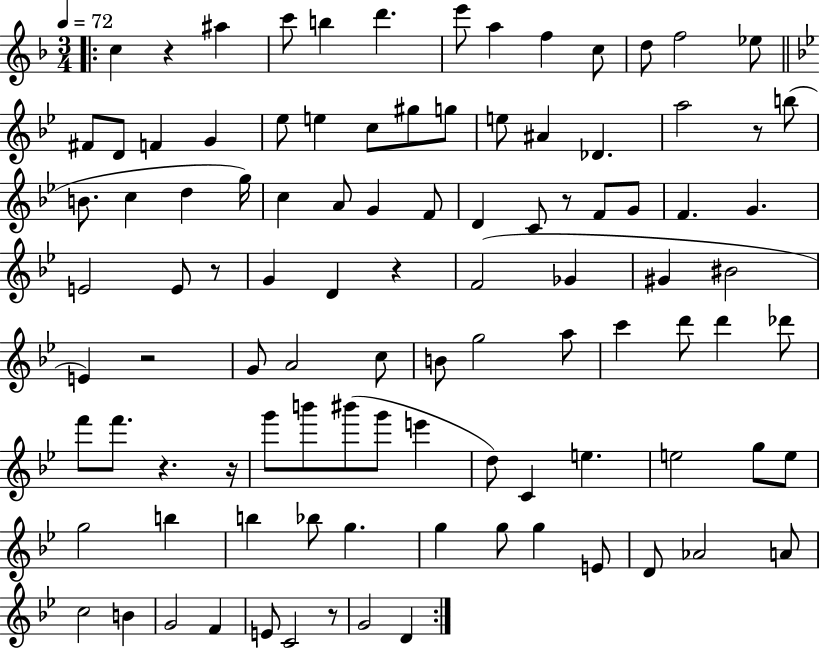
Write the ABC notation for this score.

X:1
T:
M:3/4
L:1/8
Q:1/4=72
K:F
|: c2 z2 ^a2 | c' =b2 d'3 | e' a2 f2 c | d f4 _e ||
K:Bb
^F D =F2 G2 | e =e2 c ^g =g | =e ^A2 _D3 | a4 z (=b |
=B3/2 c2 d2 g/2) | c2 A G2 F | D2 C z F G | F3 G3 |
=E4 =E z | G2 D2 z2 | (F4 _G2 | ^G2 ^B4 |
=E2) z4 | G A4 c | =B g4 a | c'2 d' d'2 _d' |
f' f'3/2 z3 z/2 | g' =b' (^b' g' =e'2 | d) C2 =e3 | =e4 g =e |
g4 =b2 | =b2 _b g3 | g2 g g2 =E | D _A4 =A |
c4 =B2 | G4 F2 | =E C4 z | G4 D2 :|